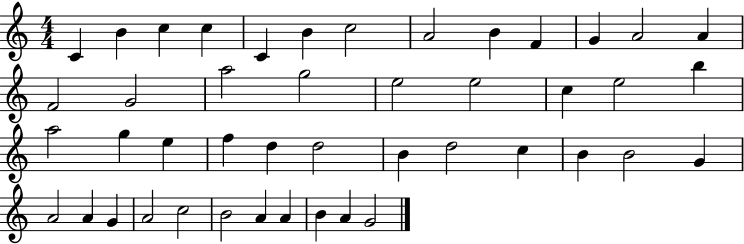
C4/q B4/q C5/q C5/q C4/q B4/q C5/h A4/h B4/q F4/q G4/q A4/h A4/q F4/h G4/h A5/h G5/h E5/h E5/h C5/q E5/h B5/q A5/h G5/q E5/q F5/q D5/q D5/h B4/q D5/h C5/q B4/q B4/h G4/q A4/h A4/q G4/q A4/h C5/h B4/h A4/q A4/q B4/q A4/q G4/h